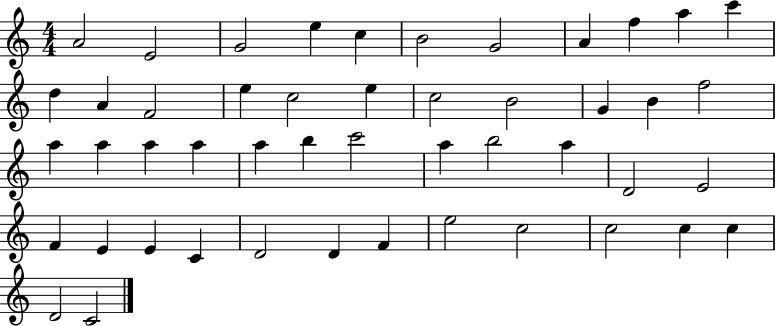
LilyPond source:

{
  \clef treble
  \numericTimeSignature
  \time 4/4
  \key c \major
  a'2 e'2 | g'2 e''4 c''4 | b'2 g'2 | a'4 f''4 a''4 c'''4 | \break d''4 a'4 f'2 | e''4 c''2 e''4 | c''2 b'2 | g'4 b'4 f''2 | \break a''4 a''4 a''4 a''4 | a''4 b''4 c'''2 | a''4 b''2 a''4 | d'2 e'2 | \break f'4 e'4 e'4 c'4 | d'2 d'4 f'4 | e''2 c''2 | c''2 c''4 c''4 | \break d'2 c'2 | \bar "|."
}